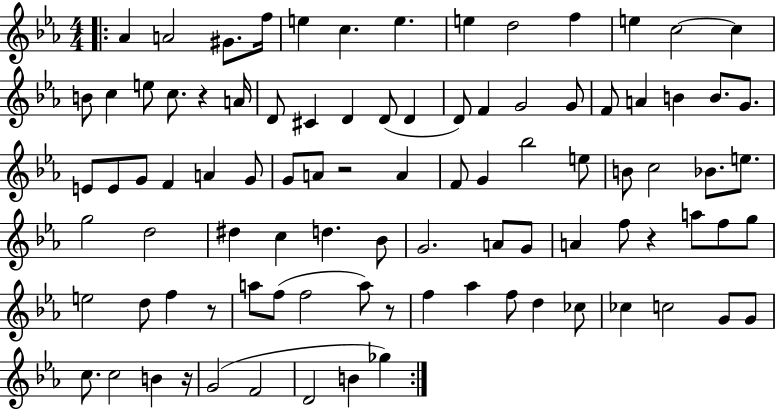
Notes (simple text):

Ab4/q A4/h G#4/e. F5/s E5/q C5/q. E5/q. E5/q D5/h F5/q E5/q C5/h C5/q B4/e C5/q E5/e C5/e. R/q A4/s D4/e C#4/q D4/q D4/e D4/q D4/e F4/q G4/h G4/e F4/e A4/q B4/q B4/e. G4/e. E4/e E4/e G4/e F4/q A4/q G4/e G4/e A4/e R/h A4/q F4/e G4/q Bb5/h E5/e B4/e C5/h Bb4/e. E5/e. G5/h D5/h D#5/q C5/q D5/q. Bb4/e G4/h. A4/e G4/e A4/q F5/e R/q A5/e F5/e G5/e E5/h D5/e F5/q R/e A5/e F5/e F5/h A5/e R/e F5/q Ab5/q F5/e D5/q Cb5/e Cb5/q C5/h G4/e G4/e C5/e. C5/h B4/q R/s G4/h F4/h D4/h B4/q Gb5/q